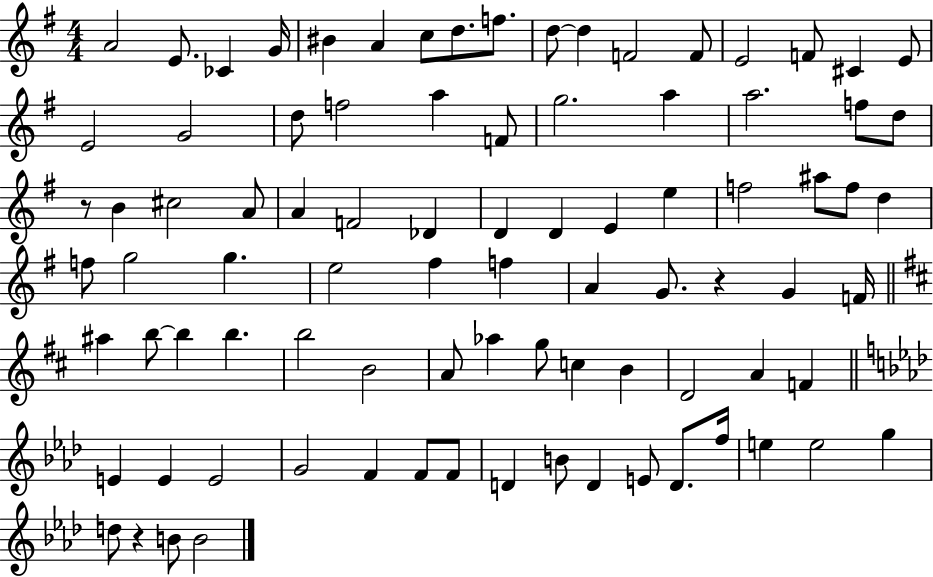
A4/h E4/e. Cb4/q G4/s B#4/q A4/q C5/e D5/e. F5/e. D5/e D5/q F4/h F4/e E4/h F4/e C#4/q E4/e E4/h G4/h D5/e F5/h A5/q F4/e G5/h. A5/q A5/h. F5/e D5/e R/e B4/q C#5/h A4/e A4/q F4/h Db4/q D4/q D4/q E4/q E5/q F5/h A#5/e F5/e D5/q F5/e G5/h G5/q. E5/h F#5/q F5/q A4/q G4/e. R/q G4/q F4/s A#5/q B5/e B5/q B5/q. B5/h B4/h A4/e Ab5/q G5/e C5/q B4/q D4/h A4/q F4/q E4/q E4/q E4/h G4/h F4/q F4/e F4/e D4/q B4/e D4/q E4/e D4/e. F5/s E5/q E5/h G5/q D5/e R/q B4/e B4/h